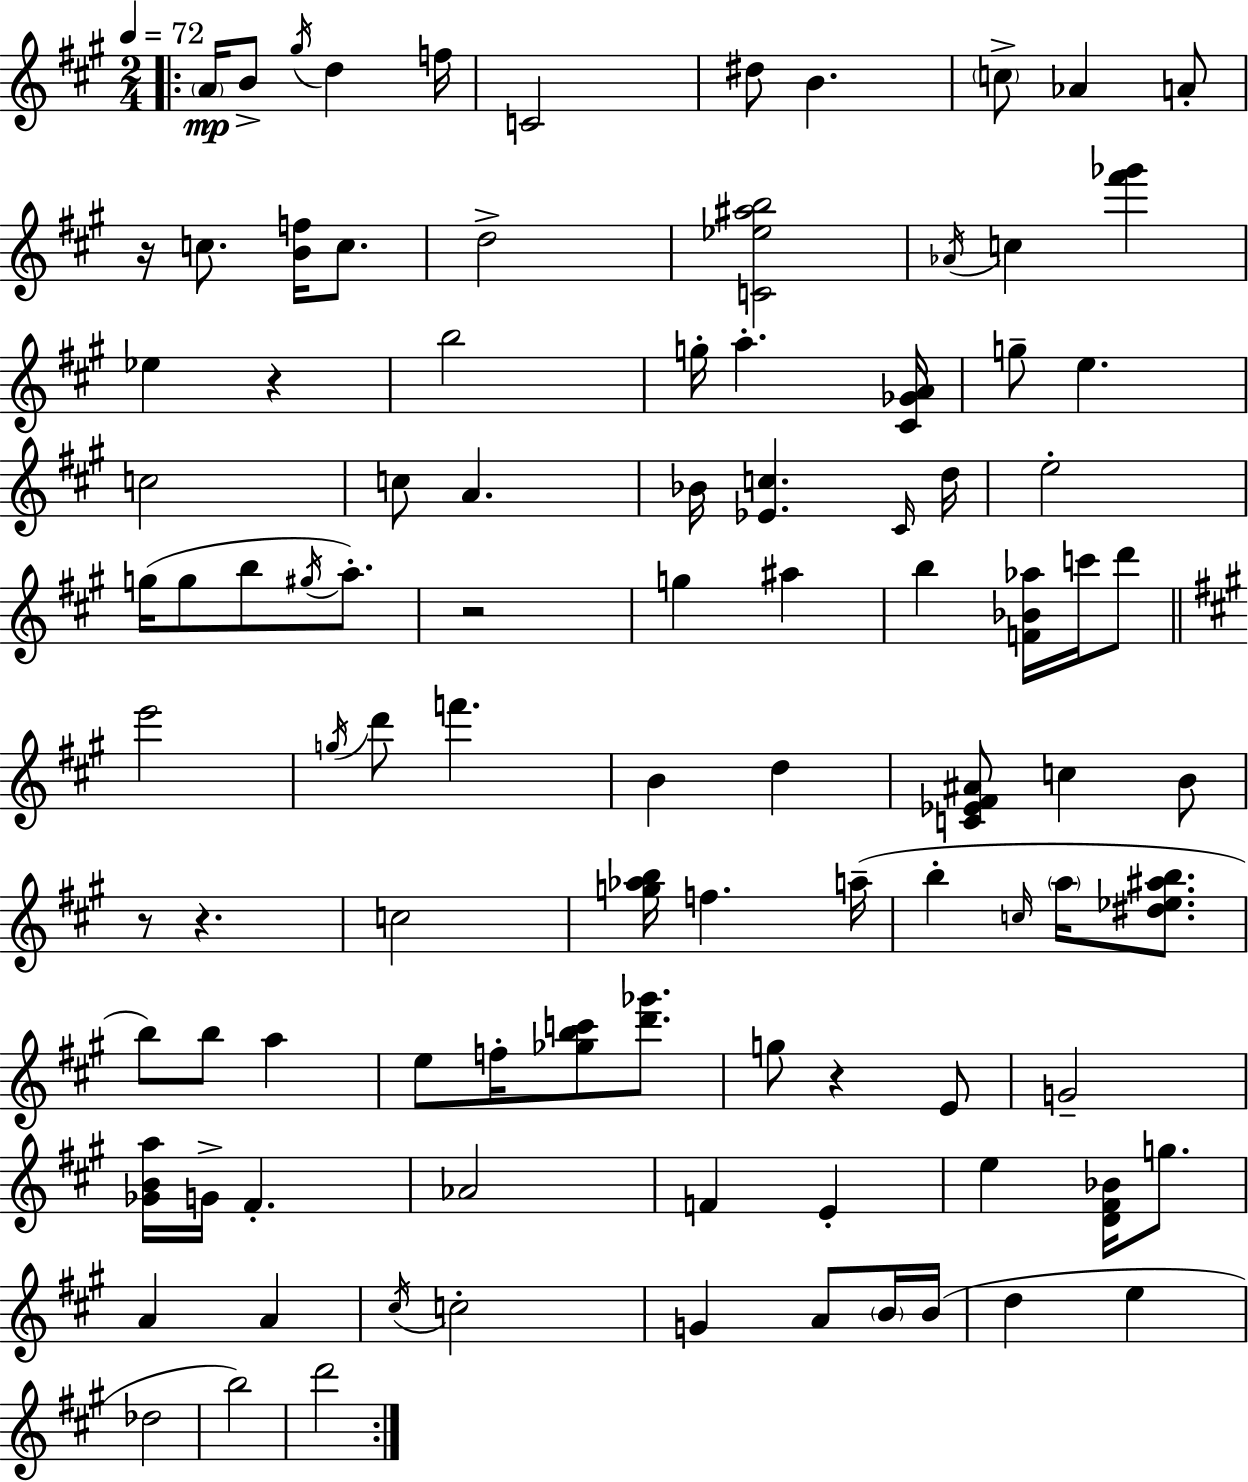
A4/s B4/e {G#5/s} D5/q F5/s C4/h D#5/e B4/q. C5/e Ab4/q A4/e R/s C5/e. [B4,F5]/s C5/e. D5/h [C4,Eb5,A#5,B5]/h {Ab4/s} C5/q [F#6,Gb6]/q Eb5/q R/q B5/h G5/s A5/q. [C#4,Gb4,A4]/s G5/e E5/q. C5/h C5/e A4/q. Bb4/s [Eb4,C5]/q. {C#4/s} D5/s E5/h G5/s G5/e B5/e {G#5/s} A5/e. R/h G5/q A#5/q B5/q [F4,Bb4,Ab5]/s C6/s D6/e E6/h {G5/s} D6/e F6/q. B4/q D5/q [C4,Eb4,F#4,A#4]/e C5/q B4/e R/e R/q. C5/h [G5,Ab5,B5]/s F5/q. A5/s B5/q {C5/s} A5/s [D#5,Eb5,A#5,B5]/e. B5/e B5/e A5/q E5/e F5/s [Gb5,B5,C6]/e [D6,Gb6]/e. G5/e R/q E4/e G4/h [Gb4,B4,A5]/s G4/s F#4/q. Ab4/h F4/q E4/q E5/q [D4,F#4,Bb4]/s G5/e. A4/q A4/q {C#5/s} C5/h G4/q A4/e B4/s B4/s D5/q E5/q Db5/h B5/h D6/h